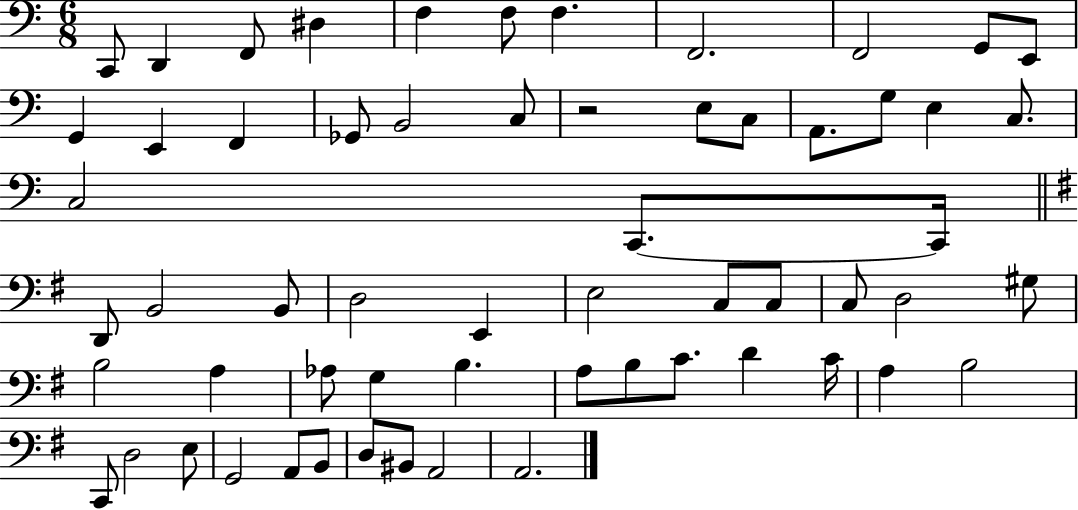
{
  \clef bass
  \numericTimeSignature
  \time 6/8
  \key c \major
  c,8 d,4 f,8 dis4 | f4 f8 f4. | f,2. | f,2 g,8 e,8 | \break g,4 e,4 f,4 | ges,8 b,2 c8 | r2 e8 c8 | a,8. g8 e4 c8. | \break c2 c,8.~ c,16 | \bar "||" \break \key g \major d,8 b,2 b,8 | d2 e,4 | e2 c8 c8 | c8 d2 gis8 | \break b2 a4 | aes8 g4 b4. | a8 b8 c'8. d'4 c'16 | a4 b2 | \break c,8 d2 e8 | g,2 a,8 b,8 | d8 bis,8 a,2 | a,2. | \break \bar "|."
}